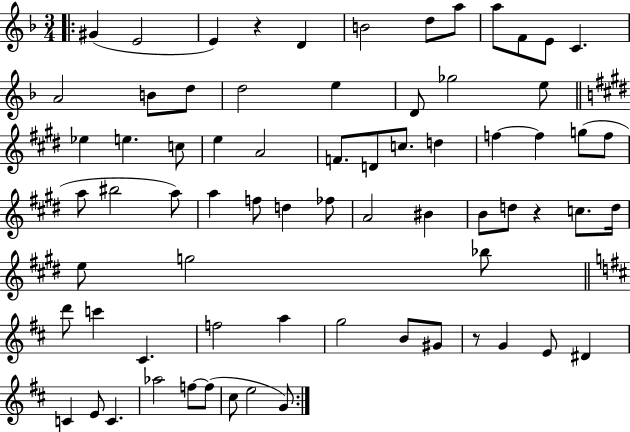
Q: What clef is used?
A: treble